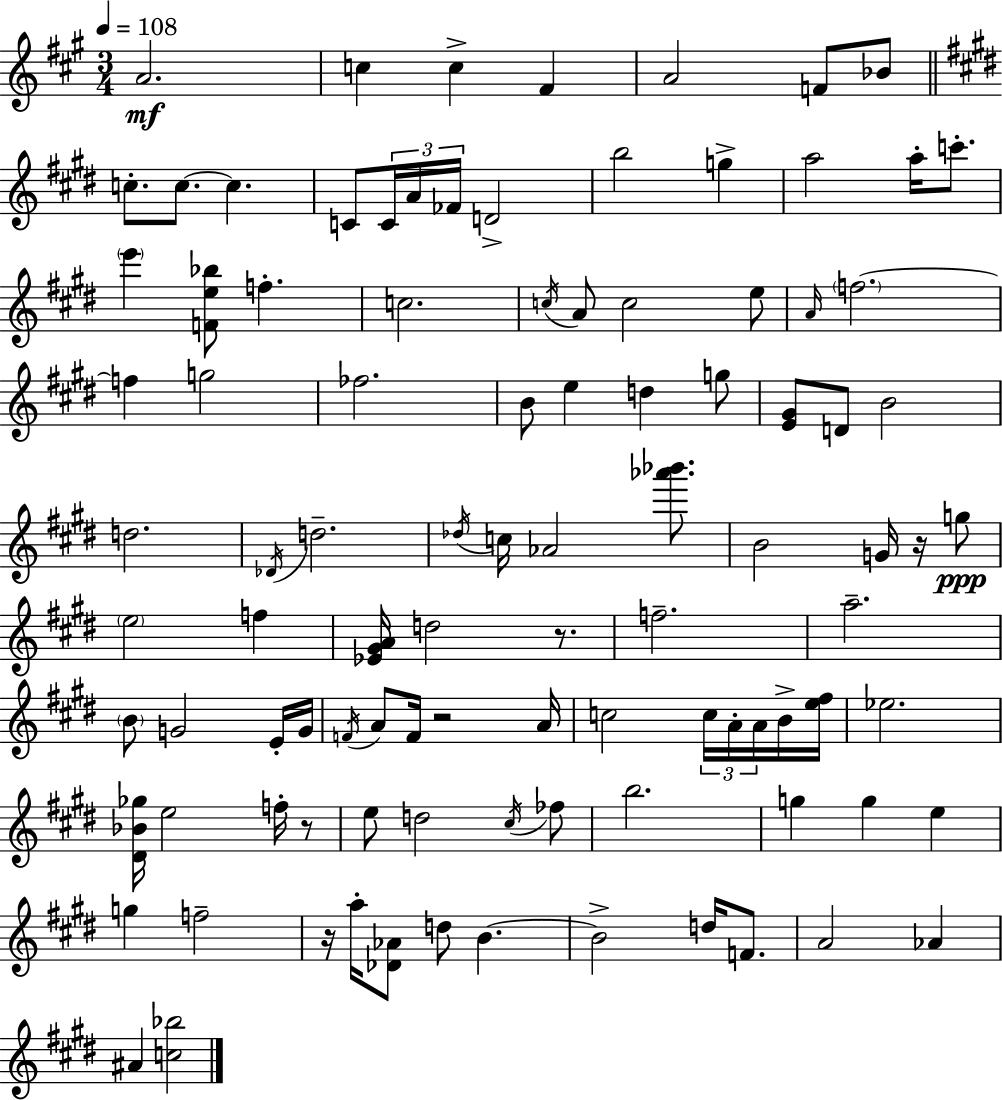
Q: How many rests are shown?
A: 5